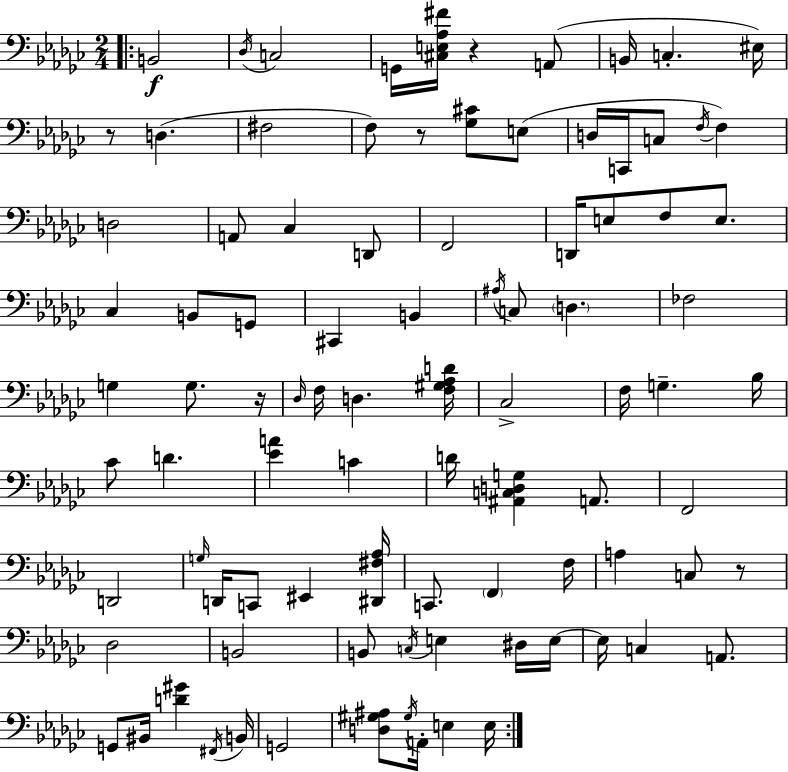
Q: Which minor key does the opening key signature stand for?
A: Eb minor